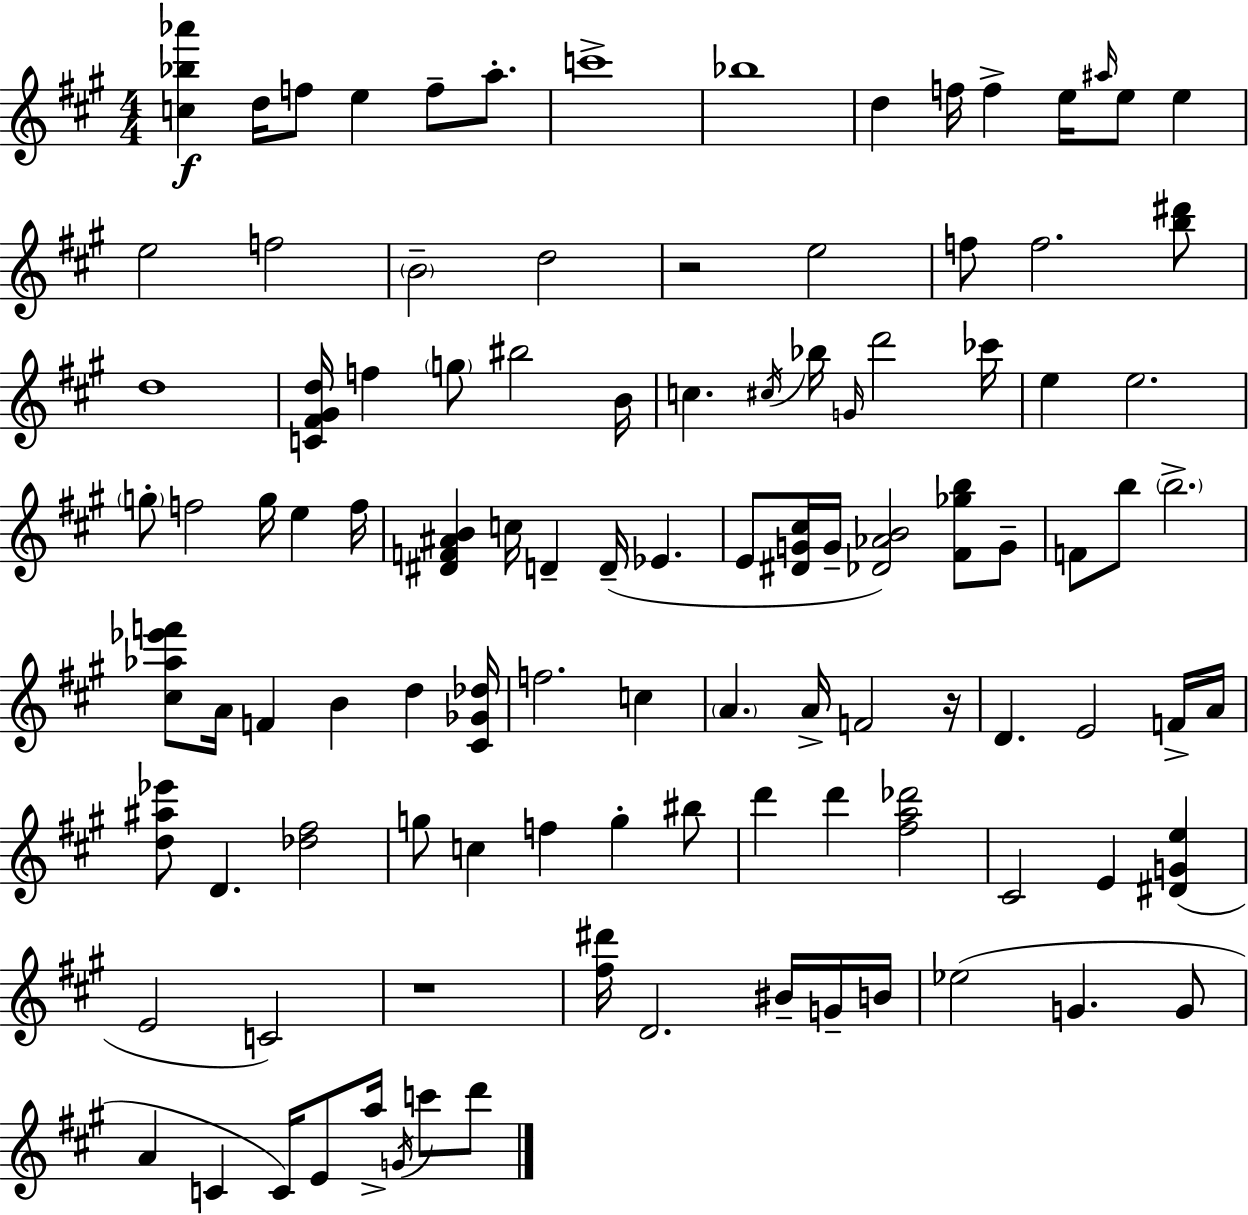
[C5,Bb5,Ab6]/q D5/s F5/e E5/q F5/e A5/e. C6/w Bb5/w D5/q F5/s F5/q E5/s {A#5/s} E5/e E5/q E5/h F5/h B4/h D5/h R/h E5/h F5/e F5/h. [B5,D#6]/e D5/w [C4,F#4,G#4,D5]/s F5/q G5/e B#5/h B4/s C5/q. {C#5/s} Bb5/s {G4/s} D6/h Cb6/s E5/q E5/h. G5/e F5/h G5/s E5/q F5/s [D#4,F4,A#4,B4]/q C5/s D4/q D4/s Eb4/q. E4/e [D#4,G4,C#5]/s G4/s [Db4,Ab4,B4]/h [F#4,Gb5,B5]/e G4/e F4/e B5/e B5/h. [C#5,Ab5,Eb6,F6]/e A4/s F4/q B4/q D5/q [C#4,Gb4,Db5]/s F5/h. C5/q A4/q. A4/s F4/h R/s D4/q. E4/h F4/s A4/s [D5,A#5,Eb6]/e D4/q. [Db5,F#5]/h G5/e C5/q F5/q G5/q B#5/e D6/q D6/q [F#5,A5,Db6]/h C#4/h E4/q [D#4,G4,E5]/q E4/h C4/h R/w [F#5,D#6]/s D4/h. B#4/s G4/s B4/s Eb5/h G4/q. G4/e A4/q C4/q C4/s E4/e A5/s {G4/s} C6/e D6/e